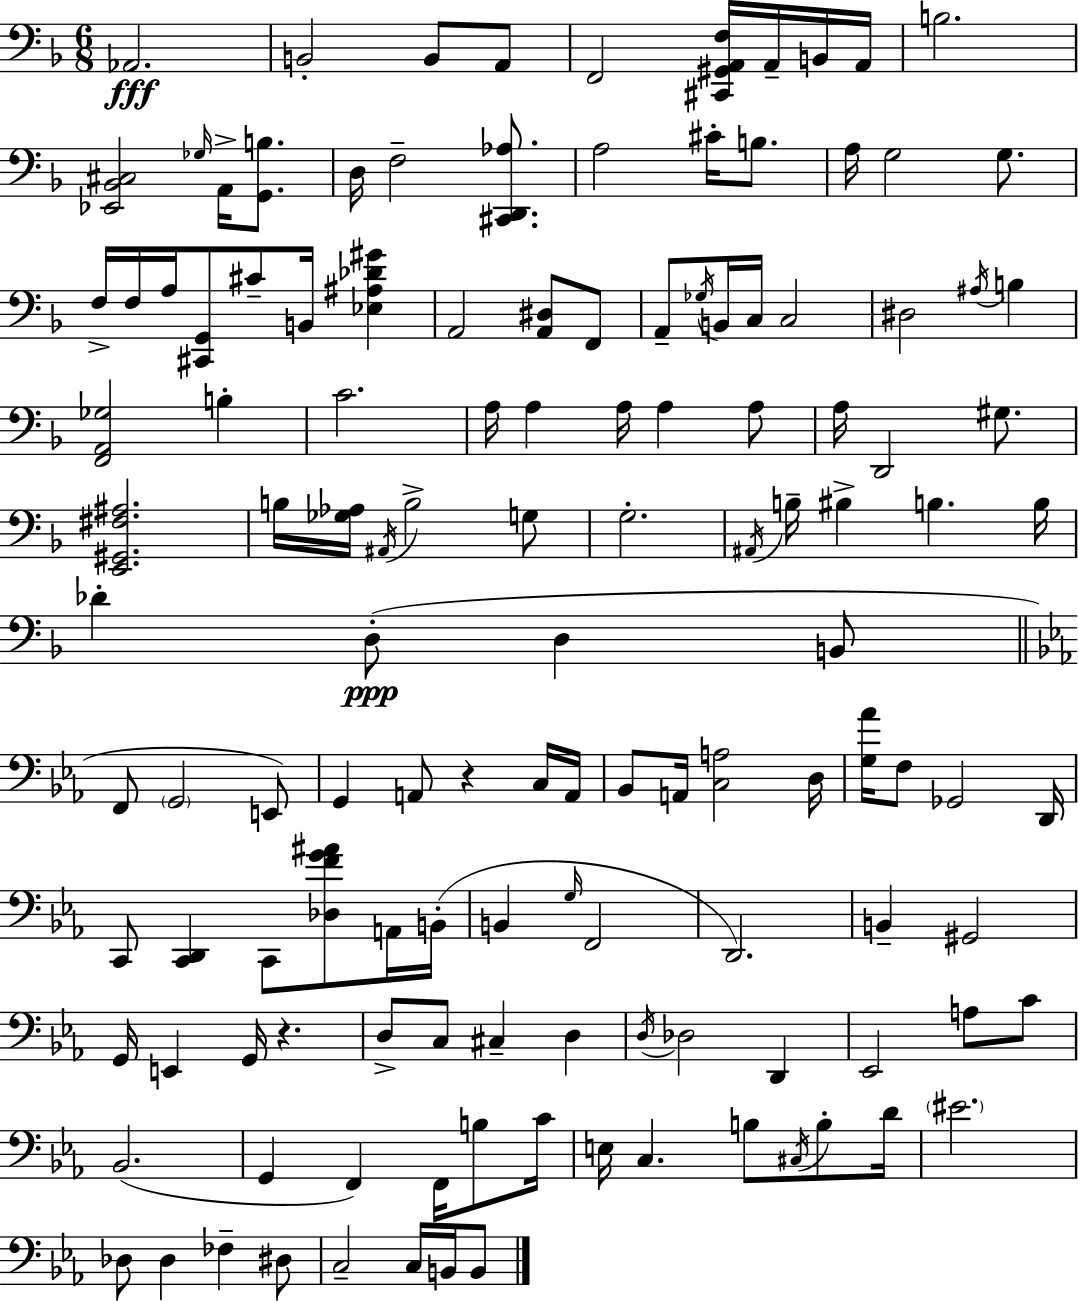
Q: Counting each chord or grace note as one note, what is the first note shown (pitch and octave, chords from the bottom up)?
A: Ab2